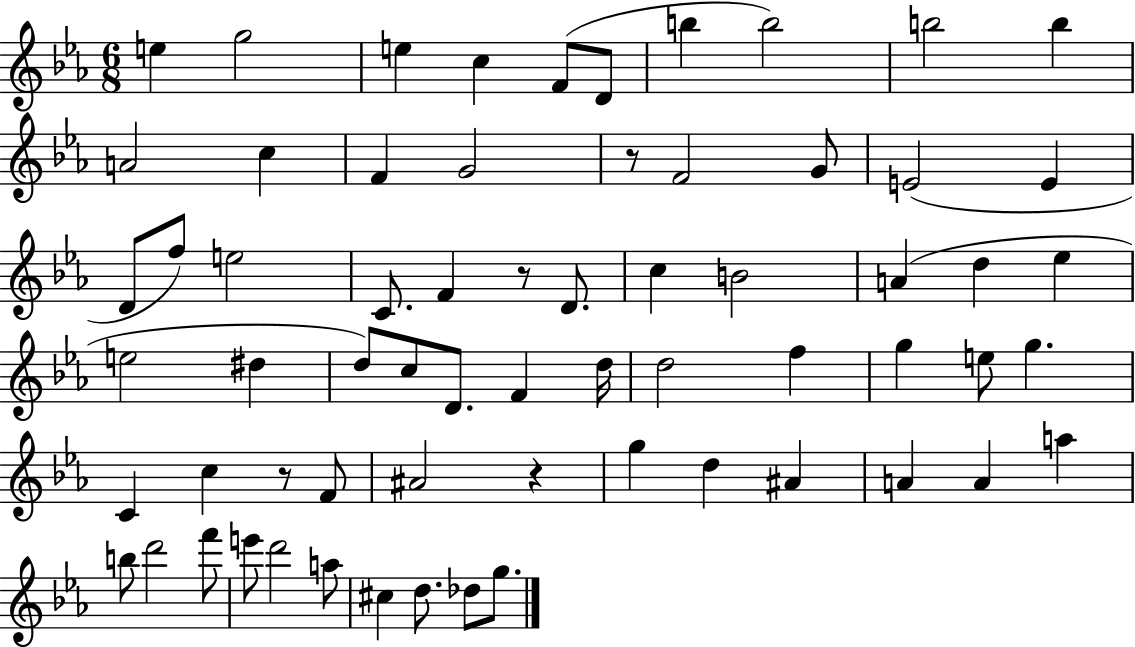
X:1
T:
M:6/8
L:1/8
K:Eb
=e2 g4 | =e2 c2 (F D | =b2 =b4) | =b4 =b2 |
=A4 c2 | F2 G4 | z F4 G | (=E4 =E2 |
D f) =e4 | C3/2 F2 z D3/2 | c2 =B4 | (=A2 d2 e2 |
=e4 ^d2 | d) c D3/2 F2 d/2 | d4 f2 | g2 =e g3 |
C2 c2 z F | ^A4 z2 | g2 d2 ^A2 | =A2 =A2 =a2 |
=b d'4 f' | =e' d'4 =a | ^c2 d3/2 _d g3/2 |]